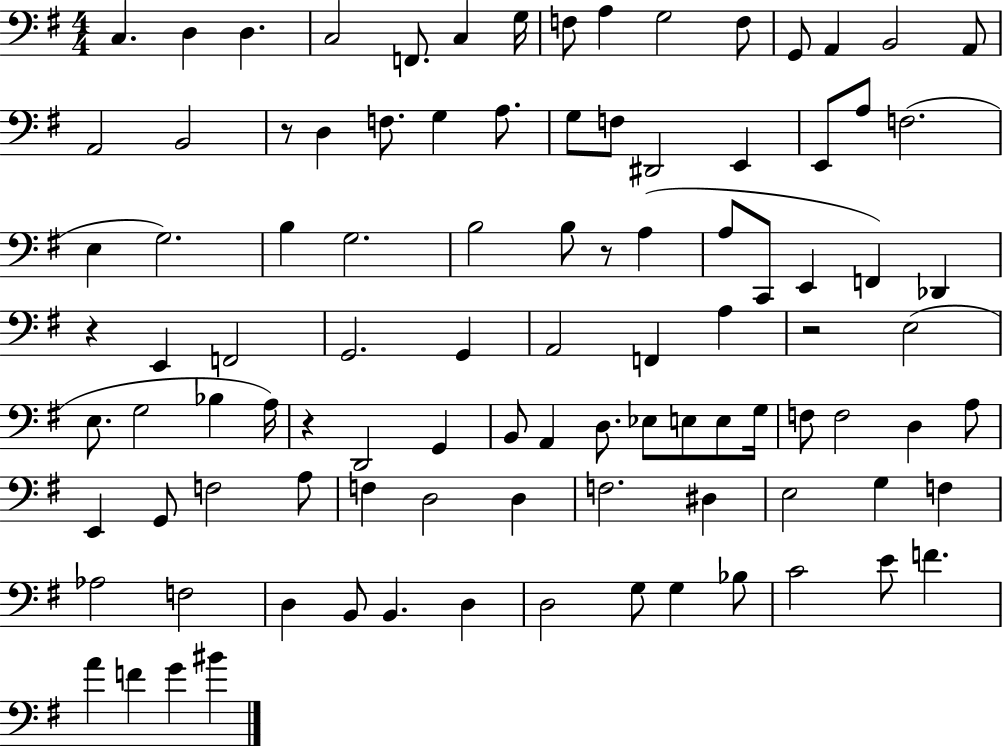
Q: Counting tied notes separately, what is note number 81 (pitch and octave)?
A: B2